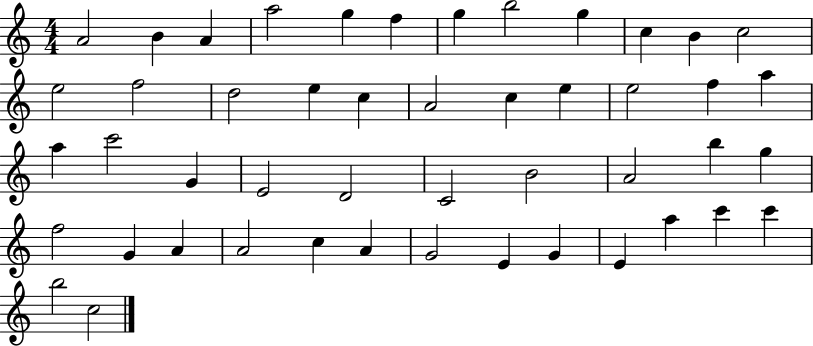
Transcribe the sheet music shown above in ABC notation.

X:1
T:
M:4/4
L:1/8
K:C
A4 B2 A2 | a4 g2 f2 | g2 b4 g2 | c2 B2 c4 |
e4 f4 | d4 e2 c2 | A4 c2 e2 | e4 f2 a2 |
a2 c'4 G2 | E4 D4 | C4 B4 | A4 b2 g2 |
f4 G2 A2 | A4 c2 A2 | G4 E2 G2 | E2 a2 c'2 c'2 |
b4 c4 |]